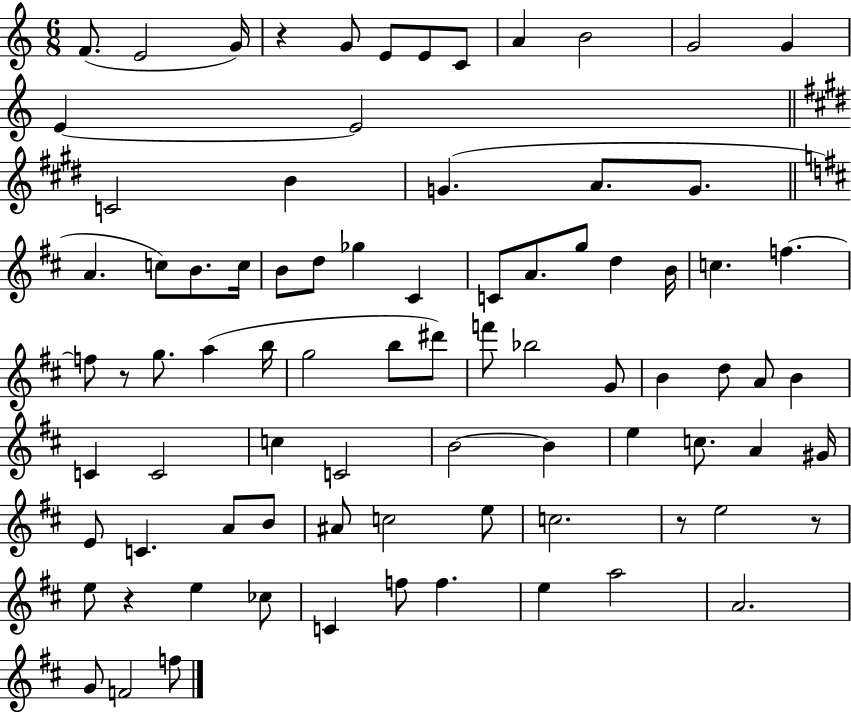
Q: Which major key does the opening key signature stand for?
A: C major